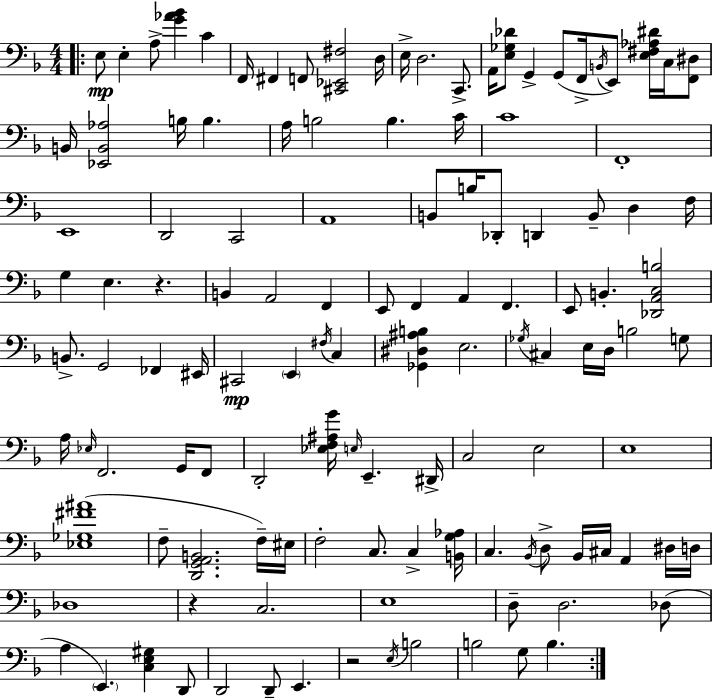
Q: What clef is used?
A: bass